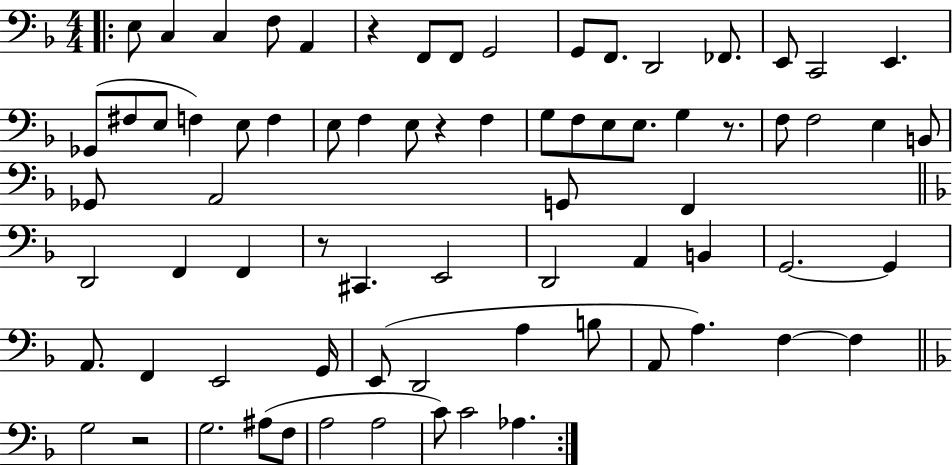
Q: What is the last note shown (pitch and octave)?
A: Ab3